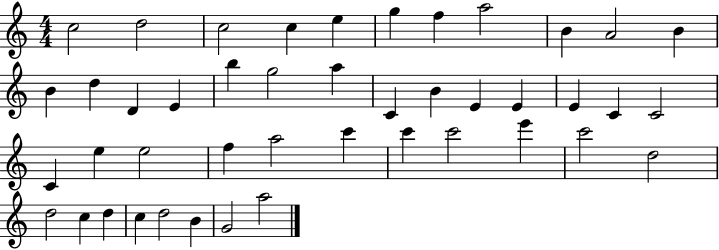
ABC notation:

X:1
T:
M:4/4
L:1/8
K:C
c4 d4 | c4 c2 e2 | g2 f2 a4 | B2 A4 B2 |
B2 d2 D2 E2 | b2 g4 a2 | C2 B2 E2 E2 | E2 C2 C4 |
C2 e2 e4 | f2 a4 c'2 | c'2 c'4 e'2 | c'4 d4 |
d4 c2 d2 | c2 d4 B2 | G4 a4 |]